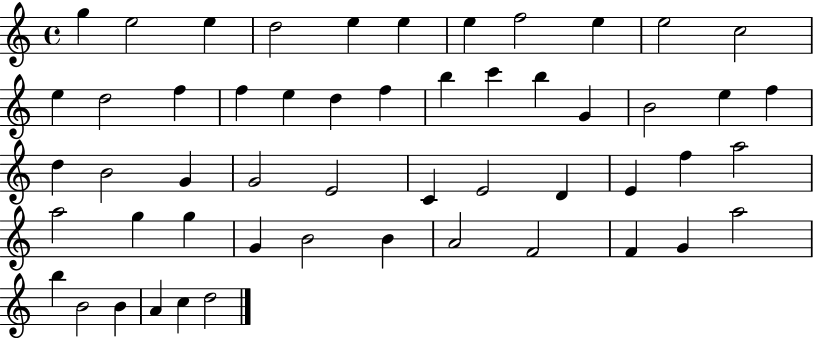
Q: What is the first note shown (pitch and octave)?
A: G5